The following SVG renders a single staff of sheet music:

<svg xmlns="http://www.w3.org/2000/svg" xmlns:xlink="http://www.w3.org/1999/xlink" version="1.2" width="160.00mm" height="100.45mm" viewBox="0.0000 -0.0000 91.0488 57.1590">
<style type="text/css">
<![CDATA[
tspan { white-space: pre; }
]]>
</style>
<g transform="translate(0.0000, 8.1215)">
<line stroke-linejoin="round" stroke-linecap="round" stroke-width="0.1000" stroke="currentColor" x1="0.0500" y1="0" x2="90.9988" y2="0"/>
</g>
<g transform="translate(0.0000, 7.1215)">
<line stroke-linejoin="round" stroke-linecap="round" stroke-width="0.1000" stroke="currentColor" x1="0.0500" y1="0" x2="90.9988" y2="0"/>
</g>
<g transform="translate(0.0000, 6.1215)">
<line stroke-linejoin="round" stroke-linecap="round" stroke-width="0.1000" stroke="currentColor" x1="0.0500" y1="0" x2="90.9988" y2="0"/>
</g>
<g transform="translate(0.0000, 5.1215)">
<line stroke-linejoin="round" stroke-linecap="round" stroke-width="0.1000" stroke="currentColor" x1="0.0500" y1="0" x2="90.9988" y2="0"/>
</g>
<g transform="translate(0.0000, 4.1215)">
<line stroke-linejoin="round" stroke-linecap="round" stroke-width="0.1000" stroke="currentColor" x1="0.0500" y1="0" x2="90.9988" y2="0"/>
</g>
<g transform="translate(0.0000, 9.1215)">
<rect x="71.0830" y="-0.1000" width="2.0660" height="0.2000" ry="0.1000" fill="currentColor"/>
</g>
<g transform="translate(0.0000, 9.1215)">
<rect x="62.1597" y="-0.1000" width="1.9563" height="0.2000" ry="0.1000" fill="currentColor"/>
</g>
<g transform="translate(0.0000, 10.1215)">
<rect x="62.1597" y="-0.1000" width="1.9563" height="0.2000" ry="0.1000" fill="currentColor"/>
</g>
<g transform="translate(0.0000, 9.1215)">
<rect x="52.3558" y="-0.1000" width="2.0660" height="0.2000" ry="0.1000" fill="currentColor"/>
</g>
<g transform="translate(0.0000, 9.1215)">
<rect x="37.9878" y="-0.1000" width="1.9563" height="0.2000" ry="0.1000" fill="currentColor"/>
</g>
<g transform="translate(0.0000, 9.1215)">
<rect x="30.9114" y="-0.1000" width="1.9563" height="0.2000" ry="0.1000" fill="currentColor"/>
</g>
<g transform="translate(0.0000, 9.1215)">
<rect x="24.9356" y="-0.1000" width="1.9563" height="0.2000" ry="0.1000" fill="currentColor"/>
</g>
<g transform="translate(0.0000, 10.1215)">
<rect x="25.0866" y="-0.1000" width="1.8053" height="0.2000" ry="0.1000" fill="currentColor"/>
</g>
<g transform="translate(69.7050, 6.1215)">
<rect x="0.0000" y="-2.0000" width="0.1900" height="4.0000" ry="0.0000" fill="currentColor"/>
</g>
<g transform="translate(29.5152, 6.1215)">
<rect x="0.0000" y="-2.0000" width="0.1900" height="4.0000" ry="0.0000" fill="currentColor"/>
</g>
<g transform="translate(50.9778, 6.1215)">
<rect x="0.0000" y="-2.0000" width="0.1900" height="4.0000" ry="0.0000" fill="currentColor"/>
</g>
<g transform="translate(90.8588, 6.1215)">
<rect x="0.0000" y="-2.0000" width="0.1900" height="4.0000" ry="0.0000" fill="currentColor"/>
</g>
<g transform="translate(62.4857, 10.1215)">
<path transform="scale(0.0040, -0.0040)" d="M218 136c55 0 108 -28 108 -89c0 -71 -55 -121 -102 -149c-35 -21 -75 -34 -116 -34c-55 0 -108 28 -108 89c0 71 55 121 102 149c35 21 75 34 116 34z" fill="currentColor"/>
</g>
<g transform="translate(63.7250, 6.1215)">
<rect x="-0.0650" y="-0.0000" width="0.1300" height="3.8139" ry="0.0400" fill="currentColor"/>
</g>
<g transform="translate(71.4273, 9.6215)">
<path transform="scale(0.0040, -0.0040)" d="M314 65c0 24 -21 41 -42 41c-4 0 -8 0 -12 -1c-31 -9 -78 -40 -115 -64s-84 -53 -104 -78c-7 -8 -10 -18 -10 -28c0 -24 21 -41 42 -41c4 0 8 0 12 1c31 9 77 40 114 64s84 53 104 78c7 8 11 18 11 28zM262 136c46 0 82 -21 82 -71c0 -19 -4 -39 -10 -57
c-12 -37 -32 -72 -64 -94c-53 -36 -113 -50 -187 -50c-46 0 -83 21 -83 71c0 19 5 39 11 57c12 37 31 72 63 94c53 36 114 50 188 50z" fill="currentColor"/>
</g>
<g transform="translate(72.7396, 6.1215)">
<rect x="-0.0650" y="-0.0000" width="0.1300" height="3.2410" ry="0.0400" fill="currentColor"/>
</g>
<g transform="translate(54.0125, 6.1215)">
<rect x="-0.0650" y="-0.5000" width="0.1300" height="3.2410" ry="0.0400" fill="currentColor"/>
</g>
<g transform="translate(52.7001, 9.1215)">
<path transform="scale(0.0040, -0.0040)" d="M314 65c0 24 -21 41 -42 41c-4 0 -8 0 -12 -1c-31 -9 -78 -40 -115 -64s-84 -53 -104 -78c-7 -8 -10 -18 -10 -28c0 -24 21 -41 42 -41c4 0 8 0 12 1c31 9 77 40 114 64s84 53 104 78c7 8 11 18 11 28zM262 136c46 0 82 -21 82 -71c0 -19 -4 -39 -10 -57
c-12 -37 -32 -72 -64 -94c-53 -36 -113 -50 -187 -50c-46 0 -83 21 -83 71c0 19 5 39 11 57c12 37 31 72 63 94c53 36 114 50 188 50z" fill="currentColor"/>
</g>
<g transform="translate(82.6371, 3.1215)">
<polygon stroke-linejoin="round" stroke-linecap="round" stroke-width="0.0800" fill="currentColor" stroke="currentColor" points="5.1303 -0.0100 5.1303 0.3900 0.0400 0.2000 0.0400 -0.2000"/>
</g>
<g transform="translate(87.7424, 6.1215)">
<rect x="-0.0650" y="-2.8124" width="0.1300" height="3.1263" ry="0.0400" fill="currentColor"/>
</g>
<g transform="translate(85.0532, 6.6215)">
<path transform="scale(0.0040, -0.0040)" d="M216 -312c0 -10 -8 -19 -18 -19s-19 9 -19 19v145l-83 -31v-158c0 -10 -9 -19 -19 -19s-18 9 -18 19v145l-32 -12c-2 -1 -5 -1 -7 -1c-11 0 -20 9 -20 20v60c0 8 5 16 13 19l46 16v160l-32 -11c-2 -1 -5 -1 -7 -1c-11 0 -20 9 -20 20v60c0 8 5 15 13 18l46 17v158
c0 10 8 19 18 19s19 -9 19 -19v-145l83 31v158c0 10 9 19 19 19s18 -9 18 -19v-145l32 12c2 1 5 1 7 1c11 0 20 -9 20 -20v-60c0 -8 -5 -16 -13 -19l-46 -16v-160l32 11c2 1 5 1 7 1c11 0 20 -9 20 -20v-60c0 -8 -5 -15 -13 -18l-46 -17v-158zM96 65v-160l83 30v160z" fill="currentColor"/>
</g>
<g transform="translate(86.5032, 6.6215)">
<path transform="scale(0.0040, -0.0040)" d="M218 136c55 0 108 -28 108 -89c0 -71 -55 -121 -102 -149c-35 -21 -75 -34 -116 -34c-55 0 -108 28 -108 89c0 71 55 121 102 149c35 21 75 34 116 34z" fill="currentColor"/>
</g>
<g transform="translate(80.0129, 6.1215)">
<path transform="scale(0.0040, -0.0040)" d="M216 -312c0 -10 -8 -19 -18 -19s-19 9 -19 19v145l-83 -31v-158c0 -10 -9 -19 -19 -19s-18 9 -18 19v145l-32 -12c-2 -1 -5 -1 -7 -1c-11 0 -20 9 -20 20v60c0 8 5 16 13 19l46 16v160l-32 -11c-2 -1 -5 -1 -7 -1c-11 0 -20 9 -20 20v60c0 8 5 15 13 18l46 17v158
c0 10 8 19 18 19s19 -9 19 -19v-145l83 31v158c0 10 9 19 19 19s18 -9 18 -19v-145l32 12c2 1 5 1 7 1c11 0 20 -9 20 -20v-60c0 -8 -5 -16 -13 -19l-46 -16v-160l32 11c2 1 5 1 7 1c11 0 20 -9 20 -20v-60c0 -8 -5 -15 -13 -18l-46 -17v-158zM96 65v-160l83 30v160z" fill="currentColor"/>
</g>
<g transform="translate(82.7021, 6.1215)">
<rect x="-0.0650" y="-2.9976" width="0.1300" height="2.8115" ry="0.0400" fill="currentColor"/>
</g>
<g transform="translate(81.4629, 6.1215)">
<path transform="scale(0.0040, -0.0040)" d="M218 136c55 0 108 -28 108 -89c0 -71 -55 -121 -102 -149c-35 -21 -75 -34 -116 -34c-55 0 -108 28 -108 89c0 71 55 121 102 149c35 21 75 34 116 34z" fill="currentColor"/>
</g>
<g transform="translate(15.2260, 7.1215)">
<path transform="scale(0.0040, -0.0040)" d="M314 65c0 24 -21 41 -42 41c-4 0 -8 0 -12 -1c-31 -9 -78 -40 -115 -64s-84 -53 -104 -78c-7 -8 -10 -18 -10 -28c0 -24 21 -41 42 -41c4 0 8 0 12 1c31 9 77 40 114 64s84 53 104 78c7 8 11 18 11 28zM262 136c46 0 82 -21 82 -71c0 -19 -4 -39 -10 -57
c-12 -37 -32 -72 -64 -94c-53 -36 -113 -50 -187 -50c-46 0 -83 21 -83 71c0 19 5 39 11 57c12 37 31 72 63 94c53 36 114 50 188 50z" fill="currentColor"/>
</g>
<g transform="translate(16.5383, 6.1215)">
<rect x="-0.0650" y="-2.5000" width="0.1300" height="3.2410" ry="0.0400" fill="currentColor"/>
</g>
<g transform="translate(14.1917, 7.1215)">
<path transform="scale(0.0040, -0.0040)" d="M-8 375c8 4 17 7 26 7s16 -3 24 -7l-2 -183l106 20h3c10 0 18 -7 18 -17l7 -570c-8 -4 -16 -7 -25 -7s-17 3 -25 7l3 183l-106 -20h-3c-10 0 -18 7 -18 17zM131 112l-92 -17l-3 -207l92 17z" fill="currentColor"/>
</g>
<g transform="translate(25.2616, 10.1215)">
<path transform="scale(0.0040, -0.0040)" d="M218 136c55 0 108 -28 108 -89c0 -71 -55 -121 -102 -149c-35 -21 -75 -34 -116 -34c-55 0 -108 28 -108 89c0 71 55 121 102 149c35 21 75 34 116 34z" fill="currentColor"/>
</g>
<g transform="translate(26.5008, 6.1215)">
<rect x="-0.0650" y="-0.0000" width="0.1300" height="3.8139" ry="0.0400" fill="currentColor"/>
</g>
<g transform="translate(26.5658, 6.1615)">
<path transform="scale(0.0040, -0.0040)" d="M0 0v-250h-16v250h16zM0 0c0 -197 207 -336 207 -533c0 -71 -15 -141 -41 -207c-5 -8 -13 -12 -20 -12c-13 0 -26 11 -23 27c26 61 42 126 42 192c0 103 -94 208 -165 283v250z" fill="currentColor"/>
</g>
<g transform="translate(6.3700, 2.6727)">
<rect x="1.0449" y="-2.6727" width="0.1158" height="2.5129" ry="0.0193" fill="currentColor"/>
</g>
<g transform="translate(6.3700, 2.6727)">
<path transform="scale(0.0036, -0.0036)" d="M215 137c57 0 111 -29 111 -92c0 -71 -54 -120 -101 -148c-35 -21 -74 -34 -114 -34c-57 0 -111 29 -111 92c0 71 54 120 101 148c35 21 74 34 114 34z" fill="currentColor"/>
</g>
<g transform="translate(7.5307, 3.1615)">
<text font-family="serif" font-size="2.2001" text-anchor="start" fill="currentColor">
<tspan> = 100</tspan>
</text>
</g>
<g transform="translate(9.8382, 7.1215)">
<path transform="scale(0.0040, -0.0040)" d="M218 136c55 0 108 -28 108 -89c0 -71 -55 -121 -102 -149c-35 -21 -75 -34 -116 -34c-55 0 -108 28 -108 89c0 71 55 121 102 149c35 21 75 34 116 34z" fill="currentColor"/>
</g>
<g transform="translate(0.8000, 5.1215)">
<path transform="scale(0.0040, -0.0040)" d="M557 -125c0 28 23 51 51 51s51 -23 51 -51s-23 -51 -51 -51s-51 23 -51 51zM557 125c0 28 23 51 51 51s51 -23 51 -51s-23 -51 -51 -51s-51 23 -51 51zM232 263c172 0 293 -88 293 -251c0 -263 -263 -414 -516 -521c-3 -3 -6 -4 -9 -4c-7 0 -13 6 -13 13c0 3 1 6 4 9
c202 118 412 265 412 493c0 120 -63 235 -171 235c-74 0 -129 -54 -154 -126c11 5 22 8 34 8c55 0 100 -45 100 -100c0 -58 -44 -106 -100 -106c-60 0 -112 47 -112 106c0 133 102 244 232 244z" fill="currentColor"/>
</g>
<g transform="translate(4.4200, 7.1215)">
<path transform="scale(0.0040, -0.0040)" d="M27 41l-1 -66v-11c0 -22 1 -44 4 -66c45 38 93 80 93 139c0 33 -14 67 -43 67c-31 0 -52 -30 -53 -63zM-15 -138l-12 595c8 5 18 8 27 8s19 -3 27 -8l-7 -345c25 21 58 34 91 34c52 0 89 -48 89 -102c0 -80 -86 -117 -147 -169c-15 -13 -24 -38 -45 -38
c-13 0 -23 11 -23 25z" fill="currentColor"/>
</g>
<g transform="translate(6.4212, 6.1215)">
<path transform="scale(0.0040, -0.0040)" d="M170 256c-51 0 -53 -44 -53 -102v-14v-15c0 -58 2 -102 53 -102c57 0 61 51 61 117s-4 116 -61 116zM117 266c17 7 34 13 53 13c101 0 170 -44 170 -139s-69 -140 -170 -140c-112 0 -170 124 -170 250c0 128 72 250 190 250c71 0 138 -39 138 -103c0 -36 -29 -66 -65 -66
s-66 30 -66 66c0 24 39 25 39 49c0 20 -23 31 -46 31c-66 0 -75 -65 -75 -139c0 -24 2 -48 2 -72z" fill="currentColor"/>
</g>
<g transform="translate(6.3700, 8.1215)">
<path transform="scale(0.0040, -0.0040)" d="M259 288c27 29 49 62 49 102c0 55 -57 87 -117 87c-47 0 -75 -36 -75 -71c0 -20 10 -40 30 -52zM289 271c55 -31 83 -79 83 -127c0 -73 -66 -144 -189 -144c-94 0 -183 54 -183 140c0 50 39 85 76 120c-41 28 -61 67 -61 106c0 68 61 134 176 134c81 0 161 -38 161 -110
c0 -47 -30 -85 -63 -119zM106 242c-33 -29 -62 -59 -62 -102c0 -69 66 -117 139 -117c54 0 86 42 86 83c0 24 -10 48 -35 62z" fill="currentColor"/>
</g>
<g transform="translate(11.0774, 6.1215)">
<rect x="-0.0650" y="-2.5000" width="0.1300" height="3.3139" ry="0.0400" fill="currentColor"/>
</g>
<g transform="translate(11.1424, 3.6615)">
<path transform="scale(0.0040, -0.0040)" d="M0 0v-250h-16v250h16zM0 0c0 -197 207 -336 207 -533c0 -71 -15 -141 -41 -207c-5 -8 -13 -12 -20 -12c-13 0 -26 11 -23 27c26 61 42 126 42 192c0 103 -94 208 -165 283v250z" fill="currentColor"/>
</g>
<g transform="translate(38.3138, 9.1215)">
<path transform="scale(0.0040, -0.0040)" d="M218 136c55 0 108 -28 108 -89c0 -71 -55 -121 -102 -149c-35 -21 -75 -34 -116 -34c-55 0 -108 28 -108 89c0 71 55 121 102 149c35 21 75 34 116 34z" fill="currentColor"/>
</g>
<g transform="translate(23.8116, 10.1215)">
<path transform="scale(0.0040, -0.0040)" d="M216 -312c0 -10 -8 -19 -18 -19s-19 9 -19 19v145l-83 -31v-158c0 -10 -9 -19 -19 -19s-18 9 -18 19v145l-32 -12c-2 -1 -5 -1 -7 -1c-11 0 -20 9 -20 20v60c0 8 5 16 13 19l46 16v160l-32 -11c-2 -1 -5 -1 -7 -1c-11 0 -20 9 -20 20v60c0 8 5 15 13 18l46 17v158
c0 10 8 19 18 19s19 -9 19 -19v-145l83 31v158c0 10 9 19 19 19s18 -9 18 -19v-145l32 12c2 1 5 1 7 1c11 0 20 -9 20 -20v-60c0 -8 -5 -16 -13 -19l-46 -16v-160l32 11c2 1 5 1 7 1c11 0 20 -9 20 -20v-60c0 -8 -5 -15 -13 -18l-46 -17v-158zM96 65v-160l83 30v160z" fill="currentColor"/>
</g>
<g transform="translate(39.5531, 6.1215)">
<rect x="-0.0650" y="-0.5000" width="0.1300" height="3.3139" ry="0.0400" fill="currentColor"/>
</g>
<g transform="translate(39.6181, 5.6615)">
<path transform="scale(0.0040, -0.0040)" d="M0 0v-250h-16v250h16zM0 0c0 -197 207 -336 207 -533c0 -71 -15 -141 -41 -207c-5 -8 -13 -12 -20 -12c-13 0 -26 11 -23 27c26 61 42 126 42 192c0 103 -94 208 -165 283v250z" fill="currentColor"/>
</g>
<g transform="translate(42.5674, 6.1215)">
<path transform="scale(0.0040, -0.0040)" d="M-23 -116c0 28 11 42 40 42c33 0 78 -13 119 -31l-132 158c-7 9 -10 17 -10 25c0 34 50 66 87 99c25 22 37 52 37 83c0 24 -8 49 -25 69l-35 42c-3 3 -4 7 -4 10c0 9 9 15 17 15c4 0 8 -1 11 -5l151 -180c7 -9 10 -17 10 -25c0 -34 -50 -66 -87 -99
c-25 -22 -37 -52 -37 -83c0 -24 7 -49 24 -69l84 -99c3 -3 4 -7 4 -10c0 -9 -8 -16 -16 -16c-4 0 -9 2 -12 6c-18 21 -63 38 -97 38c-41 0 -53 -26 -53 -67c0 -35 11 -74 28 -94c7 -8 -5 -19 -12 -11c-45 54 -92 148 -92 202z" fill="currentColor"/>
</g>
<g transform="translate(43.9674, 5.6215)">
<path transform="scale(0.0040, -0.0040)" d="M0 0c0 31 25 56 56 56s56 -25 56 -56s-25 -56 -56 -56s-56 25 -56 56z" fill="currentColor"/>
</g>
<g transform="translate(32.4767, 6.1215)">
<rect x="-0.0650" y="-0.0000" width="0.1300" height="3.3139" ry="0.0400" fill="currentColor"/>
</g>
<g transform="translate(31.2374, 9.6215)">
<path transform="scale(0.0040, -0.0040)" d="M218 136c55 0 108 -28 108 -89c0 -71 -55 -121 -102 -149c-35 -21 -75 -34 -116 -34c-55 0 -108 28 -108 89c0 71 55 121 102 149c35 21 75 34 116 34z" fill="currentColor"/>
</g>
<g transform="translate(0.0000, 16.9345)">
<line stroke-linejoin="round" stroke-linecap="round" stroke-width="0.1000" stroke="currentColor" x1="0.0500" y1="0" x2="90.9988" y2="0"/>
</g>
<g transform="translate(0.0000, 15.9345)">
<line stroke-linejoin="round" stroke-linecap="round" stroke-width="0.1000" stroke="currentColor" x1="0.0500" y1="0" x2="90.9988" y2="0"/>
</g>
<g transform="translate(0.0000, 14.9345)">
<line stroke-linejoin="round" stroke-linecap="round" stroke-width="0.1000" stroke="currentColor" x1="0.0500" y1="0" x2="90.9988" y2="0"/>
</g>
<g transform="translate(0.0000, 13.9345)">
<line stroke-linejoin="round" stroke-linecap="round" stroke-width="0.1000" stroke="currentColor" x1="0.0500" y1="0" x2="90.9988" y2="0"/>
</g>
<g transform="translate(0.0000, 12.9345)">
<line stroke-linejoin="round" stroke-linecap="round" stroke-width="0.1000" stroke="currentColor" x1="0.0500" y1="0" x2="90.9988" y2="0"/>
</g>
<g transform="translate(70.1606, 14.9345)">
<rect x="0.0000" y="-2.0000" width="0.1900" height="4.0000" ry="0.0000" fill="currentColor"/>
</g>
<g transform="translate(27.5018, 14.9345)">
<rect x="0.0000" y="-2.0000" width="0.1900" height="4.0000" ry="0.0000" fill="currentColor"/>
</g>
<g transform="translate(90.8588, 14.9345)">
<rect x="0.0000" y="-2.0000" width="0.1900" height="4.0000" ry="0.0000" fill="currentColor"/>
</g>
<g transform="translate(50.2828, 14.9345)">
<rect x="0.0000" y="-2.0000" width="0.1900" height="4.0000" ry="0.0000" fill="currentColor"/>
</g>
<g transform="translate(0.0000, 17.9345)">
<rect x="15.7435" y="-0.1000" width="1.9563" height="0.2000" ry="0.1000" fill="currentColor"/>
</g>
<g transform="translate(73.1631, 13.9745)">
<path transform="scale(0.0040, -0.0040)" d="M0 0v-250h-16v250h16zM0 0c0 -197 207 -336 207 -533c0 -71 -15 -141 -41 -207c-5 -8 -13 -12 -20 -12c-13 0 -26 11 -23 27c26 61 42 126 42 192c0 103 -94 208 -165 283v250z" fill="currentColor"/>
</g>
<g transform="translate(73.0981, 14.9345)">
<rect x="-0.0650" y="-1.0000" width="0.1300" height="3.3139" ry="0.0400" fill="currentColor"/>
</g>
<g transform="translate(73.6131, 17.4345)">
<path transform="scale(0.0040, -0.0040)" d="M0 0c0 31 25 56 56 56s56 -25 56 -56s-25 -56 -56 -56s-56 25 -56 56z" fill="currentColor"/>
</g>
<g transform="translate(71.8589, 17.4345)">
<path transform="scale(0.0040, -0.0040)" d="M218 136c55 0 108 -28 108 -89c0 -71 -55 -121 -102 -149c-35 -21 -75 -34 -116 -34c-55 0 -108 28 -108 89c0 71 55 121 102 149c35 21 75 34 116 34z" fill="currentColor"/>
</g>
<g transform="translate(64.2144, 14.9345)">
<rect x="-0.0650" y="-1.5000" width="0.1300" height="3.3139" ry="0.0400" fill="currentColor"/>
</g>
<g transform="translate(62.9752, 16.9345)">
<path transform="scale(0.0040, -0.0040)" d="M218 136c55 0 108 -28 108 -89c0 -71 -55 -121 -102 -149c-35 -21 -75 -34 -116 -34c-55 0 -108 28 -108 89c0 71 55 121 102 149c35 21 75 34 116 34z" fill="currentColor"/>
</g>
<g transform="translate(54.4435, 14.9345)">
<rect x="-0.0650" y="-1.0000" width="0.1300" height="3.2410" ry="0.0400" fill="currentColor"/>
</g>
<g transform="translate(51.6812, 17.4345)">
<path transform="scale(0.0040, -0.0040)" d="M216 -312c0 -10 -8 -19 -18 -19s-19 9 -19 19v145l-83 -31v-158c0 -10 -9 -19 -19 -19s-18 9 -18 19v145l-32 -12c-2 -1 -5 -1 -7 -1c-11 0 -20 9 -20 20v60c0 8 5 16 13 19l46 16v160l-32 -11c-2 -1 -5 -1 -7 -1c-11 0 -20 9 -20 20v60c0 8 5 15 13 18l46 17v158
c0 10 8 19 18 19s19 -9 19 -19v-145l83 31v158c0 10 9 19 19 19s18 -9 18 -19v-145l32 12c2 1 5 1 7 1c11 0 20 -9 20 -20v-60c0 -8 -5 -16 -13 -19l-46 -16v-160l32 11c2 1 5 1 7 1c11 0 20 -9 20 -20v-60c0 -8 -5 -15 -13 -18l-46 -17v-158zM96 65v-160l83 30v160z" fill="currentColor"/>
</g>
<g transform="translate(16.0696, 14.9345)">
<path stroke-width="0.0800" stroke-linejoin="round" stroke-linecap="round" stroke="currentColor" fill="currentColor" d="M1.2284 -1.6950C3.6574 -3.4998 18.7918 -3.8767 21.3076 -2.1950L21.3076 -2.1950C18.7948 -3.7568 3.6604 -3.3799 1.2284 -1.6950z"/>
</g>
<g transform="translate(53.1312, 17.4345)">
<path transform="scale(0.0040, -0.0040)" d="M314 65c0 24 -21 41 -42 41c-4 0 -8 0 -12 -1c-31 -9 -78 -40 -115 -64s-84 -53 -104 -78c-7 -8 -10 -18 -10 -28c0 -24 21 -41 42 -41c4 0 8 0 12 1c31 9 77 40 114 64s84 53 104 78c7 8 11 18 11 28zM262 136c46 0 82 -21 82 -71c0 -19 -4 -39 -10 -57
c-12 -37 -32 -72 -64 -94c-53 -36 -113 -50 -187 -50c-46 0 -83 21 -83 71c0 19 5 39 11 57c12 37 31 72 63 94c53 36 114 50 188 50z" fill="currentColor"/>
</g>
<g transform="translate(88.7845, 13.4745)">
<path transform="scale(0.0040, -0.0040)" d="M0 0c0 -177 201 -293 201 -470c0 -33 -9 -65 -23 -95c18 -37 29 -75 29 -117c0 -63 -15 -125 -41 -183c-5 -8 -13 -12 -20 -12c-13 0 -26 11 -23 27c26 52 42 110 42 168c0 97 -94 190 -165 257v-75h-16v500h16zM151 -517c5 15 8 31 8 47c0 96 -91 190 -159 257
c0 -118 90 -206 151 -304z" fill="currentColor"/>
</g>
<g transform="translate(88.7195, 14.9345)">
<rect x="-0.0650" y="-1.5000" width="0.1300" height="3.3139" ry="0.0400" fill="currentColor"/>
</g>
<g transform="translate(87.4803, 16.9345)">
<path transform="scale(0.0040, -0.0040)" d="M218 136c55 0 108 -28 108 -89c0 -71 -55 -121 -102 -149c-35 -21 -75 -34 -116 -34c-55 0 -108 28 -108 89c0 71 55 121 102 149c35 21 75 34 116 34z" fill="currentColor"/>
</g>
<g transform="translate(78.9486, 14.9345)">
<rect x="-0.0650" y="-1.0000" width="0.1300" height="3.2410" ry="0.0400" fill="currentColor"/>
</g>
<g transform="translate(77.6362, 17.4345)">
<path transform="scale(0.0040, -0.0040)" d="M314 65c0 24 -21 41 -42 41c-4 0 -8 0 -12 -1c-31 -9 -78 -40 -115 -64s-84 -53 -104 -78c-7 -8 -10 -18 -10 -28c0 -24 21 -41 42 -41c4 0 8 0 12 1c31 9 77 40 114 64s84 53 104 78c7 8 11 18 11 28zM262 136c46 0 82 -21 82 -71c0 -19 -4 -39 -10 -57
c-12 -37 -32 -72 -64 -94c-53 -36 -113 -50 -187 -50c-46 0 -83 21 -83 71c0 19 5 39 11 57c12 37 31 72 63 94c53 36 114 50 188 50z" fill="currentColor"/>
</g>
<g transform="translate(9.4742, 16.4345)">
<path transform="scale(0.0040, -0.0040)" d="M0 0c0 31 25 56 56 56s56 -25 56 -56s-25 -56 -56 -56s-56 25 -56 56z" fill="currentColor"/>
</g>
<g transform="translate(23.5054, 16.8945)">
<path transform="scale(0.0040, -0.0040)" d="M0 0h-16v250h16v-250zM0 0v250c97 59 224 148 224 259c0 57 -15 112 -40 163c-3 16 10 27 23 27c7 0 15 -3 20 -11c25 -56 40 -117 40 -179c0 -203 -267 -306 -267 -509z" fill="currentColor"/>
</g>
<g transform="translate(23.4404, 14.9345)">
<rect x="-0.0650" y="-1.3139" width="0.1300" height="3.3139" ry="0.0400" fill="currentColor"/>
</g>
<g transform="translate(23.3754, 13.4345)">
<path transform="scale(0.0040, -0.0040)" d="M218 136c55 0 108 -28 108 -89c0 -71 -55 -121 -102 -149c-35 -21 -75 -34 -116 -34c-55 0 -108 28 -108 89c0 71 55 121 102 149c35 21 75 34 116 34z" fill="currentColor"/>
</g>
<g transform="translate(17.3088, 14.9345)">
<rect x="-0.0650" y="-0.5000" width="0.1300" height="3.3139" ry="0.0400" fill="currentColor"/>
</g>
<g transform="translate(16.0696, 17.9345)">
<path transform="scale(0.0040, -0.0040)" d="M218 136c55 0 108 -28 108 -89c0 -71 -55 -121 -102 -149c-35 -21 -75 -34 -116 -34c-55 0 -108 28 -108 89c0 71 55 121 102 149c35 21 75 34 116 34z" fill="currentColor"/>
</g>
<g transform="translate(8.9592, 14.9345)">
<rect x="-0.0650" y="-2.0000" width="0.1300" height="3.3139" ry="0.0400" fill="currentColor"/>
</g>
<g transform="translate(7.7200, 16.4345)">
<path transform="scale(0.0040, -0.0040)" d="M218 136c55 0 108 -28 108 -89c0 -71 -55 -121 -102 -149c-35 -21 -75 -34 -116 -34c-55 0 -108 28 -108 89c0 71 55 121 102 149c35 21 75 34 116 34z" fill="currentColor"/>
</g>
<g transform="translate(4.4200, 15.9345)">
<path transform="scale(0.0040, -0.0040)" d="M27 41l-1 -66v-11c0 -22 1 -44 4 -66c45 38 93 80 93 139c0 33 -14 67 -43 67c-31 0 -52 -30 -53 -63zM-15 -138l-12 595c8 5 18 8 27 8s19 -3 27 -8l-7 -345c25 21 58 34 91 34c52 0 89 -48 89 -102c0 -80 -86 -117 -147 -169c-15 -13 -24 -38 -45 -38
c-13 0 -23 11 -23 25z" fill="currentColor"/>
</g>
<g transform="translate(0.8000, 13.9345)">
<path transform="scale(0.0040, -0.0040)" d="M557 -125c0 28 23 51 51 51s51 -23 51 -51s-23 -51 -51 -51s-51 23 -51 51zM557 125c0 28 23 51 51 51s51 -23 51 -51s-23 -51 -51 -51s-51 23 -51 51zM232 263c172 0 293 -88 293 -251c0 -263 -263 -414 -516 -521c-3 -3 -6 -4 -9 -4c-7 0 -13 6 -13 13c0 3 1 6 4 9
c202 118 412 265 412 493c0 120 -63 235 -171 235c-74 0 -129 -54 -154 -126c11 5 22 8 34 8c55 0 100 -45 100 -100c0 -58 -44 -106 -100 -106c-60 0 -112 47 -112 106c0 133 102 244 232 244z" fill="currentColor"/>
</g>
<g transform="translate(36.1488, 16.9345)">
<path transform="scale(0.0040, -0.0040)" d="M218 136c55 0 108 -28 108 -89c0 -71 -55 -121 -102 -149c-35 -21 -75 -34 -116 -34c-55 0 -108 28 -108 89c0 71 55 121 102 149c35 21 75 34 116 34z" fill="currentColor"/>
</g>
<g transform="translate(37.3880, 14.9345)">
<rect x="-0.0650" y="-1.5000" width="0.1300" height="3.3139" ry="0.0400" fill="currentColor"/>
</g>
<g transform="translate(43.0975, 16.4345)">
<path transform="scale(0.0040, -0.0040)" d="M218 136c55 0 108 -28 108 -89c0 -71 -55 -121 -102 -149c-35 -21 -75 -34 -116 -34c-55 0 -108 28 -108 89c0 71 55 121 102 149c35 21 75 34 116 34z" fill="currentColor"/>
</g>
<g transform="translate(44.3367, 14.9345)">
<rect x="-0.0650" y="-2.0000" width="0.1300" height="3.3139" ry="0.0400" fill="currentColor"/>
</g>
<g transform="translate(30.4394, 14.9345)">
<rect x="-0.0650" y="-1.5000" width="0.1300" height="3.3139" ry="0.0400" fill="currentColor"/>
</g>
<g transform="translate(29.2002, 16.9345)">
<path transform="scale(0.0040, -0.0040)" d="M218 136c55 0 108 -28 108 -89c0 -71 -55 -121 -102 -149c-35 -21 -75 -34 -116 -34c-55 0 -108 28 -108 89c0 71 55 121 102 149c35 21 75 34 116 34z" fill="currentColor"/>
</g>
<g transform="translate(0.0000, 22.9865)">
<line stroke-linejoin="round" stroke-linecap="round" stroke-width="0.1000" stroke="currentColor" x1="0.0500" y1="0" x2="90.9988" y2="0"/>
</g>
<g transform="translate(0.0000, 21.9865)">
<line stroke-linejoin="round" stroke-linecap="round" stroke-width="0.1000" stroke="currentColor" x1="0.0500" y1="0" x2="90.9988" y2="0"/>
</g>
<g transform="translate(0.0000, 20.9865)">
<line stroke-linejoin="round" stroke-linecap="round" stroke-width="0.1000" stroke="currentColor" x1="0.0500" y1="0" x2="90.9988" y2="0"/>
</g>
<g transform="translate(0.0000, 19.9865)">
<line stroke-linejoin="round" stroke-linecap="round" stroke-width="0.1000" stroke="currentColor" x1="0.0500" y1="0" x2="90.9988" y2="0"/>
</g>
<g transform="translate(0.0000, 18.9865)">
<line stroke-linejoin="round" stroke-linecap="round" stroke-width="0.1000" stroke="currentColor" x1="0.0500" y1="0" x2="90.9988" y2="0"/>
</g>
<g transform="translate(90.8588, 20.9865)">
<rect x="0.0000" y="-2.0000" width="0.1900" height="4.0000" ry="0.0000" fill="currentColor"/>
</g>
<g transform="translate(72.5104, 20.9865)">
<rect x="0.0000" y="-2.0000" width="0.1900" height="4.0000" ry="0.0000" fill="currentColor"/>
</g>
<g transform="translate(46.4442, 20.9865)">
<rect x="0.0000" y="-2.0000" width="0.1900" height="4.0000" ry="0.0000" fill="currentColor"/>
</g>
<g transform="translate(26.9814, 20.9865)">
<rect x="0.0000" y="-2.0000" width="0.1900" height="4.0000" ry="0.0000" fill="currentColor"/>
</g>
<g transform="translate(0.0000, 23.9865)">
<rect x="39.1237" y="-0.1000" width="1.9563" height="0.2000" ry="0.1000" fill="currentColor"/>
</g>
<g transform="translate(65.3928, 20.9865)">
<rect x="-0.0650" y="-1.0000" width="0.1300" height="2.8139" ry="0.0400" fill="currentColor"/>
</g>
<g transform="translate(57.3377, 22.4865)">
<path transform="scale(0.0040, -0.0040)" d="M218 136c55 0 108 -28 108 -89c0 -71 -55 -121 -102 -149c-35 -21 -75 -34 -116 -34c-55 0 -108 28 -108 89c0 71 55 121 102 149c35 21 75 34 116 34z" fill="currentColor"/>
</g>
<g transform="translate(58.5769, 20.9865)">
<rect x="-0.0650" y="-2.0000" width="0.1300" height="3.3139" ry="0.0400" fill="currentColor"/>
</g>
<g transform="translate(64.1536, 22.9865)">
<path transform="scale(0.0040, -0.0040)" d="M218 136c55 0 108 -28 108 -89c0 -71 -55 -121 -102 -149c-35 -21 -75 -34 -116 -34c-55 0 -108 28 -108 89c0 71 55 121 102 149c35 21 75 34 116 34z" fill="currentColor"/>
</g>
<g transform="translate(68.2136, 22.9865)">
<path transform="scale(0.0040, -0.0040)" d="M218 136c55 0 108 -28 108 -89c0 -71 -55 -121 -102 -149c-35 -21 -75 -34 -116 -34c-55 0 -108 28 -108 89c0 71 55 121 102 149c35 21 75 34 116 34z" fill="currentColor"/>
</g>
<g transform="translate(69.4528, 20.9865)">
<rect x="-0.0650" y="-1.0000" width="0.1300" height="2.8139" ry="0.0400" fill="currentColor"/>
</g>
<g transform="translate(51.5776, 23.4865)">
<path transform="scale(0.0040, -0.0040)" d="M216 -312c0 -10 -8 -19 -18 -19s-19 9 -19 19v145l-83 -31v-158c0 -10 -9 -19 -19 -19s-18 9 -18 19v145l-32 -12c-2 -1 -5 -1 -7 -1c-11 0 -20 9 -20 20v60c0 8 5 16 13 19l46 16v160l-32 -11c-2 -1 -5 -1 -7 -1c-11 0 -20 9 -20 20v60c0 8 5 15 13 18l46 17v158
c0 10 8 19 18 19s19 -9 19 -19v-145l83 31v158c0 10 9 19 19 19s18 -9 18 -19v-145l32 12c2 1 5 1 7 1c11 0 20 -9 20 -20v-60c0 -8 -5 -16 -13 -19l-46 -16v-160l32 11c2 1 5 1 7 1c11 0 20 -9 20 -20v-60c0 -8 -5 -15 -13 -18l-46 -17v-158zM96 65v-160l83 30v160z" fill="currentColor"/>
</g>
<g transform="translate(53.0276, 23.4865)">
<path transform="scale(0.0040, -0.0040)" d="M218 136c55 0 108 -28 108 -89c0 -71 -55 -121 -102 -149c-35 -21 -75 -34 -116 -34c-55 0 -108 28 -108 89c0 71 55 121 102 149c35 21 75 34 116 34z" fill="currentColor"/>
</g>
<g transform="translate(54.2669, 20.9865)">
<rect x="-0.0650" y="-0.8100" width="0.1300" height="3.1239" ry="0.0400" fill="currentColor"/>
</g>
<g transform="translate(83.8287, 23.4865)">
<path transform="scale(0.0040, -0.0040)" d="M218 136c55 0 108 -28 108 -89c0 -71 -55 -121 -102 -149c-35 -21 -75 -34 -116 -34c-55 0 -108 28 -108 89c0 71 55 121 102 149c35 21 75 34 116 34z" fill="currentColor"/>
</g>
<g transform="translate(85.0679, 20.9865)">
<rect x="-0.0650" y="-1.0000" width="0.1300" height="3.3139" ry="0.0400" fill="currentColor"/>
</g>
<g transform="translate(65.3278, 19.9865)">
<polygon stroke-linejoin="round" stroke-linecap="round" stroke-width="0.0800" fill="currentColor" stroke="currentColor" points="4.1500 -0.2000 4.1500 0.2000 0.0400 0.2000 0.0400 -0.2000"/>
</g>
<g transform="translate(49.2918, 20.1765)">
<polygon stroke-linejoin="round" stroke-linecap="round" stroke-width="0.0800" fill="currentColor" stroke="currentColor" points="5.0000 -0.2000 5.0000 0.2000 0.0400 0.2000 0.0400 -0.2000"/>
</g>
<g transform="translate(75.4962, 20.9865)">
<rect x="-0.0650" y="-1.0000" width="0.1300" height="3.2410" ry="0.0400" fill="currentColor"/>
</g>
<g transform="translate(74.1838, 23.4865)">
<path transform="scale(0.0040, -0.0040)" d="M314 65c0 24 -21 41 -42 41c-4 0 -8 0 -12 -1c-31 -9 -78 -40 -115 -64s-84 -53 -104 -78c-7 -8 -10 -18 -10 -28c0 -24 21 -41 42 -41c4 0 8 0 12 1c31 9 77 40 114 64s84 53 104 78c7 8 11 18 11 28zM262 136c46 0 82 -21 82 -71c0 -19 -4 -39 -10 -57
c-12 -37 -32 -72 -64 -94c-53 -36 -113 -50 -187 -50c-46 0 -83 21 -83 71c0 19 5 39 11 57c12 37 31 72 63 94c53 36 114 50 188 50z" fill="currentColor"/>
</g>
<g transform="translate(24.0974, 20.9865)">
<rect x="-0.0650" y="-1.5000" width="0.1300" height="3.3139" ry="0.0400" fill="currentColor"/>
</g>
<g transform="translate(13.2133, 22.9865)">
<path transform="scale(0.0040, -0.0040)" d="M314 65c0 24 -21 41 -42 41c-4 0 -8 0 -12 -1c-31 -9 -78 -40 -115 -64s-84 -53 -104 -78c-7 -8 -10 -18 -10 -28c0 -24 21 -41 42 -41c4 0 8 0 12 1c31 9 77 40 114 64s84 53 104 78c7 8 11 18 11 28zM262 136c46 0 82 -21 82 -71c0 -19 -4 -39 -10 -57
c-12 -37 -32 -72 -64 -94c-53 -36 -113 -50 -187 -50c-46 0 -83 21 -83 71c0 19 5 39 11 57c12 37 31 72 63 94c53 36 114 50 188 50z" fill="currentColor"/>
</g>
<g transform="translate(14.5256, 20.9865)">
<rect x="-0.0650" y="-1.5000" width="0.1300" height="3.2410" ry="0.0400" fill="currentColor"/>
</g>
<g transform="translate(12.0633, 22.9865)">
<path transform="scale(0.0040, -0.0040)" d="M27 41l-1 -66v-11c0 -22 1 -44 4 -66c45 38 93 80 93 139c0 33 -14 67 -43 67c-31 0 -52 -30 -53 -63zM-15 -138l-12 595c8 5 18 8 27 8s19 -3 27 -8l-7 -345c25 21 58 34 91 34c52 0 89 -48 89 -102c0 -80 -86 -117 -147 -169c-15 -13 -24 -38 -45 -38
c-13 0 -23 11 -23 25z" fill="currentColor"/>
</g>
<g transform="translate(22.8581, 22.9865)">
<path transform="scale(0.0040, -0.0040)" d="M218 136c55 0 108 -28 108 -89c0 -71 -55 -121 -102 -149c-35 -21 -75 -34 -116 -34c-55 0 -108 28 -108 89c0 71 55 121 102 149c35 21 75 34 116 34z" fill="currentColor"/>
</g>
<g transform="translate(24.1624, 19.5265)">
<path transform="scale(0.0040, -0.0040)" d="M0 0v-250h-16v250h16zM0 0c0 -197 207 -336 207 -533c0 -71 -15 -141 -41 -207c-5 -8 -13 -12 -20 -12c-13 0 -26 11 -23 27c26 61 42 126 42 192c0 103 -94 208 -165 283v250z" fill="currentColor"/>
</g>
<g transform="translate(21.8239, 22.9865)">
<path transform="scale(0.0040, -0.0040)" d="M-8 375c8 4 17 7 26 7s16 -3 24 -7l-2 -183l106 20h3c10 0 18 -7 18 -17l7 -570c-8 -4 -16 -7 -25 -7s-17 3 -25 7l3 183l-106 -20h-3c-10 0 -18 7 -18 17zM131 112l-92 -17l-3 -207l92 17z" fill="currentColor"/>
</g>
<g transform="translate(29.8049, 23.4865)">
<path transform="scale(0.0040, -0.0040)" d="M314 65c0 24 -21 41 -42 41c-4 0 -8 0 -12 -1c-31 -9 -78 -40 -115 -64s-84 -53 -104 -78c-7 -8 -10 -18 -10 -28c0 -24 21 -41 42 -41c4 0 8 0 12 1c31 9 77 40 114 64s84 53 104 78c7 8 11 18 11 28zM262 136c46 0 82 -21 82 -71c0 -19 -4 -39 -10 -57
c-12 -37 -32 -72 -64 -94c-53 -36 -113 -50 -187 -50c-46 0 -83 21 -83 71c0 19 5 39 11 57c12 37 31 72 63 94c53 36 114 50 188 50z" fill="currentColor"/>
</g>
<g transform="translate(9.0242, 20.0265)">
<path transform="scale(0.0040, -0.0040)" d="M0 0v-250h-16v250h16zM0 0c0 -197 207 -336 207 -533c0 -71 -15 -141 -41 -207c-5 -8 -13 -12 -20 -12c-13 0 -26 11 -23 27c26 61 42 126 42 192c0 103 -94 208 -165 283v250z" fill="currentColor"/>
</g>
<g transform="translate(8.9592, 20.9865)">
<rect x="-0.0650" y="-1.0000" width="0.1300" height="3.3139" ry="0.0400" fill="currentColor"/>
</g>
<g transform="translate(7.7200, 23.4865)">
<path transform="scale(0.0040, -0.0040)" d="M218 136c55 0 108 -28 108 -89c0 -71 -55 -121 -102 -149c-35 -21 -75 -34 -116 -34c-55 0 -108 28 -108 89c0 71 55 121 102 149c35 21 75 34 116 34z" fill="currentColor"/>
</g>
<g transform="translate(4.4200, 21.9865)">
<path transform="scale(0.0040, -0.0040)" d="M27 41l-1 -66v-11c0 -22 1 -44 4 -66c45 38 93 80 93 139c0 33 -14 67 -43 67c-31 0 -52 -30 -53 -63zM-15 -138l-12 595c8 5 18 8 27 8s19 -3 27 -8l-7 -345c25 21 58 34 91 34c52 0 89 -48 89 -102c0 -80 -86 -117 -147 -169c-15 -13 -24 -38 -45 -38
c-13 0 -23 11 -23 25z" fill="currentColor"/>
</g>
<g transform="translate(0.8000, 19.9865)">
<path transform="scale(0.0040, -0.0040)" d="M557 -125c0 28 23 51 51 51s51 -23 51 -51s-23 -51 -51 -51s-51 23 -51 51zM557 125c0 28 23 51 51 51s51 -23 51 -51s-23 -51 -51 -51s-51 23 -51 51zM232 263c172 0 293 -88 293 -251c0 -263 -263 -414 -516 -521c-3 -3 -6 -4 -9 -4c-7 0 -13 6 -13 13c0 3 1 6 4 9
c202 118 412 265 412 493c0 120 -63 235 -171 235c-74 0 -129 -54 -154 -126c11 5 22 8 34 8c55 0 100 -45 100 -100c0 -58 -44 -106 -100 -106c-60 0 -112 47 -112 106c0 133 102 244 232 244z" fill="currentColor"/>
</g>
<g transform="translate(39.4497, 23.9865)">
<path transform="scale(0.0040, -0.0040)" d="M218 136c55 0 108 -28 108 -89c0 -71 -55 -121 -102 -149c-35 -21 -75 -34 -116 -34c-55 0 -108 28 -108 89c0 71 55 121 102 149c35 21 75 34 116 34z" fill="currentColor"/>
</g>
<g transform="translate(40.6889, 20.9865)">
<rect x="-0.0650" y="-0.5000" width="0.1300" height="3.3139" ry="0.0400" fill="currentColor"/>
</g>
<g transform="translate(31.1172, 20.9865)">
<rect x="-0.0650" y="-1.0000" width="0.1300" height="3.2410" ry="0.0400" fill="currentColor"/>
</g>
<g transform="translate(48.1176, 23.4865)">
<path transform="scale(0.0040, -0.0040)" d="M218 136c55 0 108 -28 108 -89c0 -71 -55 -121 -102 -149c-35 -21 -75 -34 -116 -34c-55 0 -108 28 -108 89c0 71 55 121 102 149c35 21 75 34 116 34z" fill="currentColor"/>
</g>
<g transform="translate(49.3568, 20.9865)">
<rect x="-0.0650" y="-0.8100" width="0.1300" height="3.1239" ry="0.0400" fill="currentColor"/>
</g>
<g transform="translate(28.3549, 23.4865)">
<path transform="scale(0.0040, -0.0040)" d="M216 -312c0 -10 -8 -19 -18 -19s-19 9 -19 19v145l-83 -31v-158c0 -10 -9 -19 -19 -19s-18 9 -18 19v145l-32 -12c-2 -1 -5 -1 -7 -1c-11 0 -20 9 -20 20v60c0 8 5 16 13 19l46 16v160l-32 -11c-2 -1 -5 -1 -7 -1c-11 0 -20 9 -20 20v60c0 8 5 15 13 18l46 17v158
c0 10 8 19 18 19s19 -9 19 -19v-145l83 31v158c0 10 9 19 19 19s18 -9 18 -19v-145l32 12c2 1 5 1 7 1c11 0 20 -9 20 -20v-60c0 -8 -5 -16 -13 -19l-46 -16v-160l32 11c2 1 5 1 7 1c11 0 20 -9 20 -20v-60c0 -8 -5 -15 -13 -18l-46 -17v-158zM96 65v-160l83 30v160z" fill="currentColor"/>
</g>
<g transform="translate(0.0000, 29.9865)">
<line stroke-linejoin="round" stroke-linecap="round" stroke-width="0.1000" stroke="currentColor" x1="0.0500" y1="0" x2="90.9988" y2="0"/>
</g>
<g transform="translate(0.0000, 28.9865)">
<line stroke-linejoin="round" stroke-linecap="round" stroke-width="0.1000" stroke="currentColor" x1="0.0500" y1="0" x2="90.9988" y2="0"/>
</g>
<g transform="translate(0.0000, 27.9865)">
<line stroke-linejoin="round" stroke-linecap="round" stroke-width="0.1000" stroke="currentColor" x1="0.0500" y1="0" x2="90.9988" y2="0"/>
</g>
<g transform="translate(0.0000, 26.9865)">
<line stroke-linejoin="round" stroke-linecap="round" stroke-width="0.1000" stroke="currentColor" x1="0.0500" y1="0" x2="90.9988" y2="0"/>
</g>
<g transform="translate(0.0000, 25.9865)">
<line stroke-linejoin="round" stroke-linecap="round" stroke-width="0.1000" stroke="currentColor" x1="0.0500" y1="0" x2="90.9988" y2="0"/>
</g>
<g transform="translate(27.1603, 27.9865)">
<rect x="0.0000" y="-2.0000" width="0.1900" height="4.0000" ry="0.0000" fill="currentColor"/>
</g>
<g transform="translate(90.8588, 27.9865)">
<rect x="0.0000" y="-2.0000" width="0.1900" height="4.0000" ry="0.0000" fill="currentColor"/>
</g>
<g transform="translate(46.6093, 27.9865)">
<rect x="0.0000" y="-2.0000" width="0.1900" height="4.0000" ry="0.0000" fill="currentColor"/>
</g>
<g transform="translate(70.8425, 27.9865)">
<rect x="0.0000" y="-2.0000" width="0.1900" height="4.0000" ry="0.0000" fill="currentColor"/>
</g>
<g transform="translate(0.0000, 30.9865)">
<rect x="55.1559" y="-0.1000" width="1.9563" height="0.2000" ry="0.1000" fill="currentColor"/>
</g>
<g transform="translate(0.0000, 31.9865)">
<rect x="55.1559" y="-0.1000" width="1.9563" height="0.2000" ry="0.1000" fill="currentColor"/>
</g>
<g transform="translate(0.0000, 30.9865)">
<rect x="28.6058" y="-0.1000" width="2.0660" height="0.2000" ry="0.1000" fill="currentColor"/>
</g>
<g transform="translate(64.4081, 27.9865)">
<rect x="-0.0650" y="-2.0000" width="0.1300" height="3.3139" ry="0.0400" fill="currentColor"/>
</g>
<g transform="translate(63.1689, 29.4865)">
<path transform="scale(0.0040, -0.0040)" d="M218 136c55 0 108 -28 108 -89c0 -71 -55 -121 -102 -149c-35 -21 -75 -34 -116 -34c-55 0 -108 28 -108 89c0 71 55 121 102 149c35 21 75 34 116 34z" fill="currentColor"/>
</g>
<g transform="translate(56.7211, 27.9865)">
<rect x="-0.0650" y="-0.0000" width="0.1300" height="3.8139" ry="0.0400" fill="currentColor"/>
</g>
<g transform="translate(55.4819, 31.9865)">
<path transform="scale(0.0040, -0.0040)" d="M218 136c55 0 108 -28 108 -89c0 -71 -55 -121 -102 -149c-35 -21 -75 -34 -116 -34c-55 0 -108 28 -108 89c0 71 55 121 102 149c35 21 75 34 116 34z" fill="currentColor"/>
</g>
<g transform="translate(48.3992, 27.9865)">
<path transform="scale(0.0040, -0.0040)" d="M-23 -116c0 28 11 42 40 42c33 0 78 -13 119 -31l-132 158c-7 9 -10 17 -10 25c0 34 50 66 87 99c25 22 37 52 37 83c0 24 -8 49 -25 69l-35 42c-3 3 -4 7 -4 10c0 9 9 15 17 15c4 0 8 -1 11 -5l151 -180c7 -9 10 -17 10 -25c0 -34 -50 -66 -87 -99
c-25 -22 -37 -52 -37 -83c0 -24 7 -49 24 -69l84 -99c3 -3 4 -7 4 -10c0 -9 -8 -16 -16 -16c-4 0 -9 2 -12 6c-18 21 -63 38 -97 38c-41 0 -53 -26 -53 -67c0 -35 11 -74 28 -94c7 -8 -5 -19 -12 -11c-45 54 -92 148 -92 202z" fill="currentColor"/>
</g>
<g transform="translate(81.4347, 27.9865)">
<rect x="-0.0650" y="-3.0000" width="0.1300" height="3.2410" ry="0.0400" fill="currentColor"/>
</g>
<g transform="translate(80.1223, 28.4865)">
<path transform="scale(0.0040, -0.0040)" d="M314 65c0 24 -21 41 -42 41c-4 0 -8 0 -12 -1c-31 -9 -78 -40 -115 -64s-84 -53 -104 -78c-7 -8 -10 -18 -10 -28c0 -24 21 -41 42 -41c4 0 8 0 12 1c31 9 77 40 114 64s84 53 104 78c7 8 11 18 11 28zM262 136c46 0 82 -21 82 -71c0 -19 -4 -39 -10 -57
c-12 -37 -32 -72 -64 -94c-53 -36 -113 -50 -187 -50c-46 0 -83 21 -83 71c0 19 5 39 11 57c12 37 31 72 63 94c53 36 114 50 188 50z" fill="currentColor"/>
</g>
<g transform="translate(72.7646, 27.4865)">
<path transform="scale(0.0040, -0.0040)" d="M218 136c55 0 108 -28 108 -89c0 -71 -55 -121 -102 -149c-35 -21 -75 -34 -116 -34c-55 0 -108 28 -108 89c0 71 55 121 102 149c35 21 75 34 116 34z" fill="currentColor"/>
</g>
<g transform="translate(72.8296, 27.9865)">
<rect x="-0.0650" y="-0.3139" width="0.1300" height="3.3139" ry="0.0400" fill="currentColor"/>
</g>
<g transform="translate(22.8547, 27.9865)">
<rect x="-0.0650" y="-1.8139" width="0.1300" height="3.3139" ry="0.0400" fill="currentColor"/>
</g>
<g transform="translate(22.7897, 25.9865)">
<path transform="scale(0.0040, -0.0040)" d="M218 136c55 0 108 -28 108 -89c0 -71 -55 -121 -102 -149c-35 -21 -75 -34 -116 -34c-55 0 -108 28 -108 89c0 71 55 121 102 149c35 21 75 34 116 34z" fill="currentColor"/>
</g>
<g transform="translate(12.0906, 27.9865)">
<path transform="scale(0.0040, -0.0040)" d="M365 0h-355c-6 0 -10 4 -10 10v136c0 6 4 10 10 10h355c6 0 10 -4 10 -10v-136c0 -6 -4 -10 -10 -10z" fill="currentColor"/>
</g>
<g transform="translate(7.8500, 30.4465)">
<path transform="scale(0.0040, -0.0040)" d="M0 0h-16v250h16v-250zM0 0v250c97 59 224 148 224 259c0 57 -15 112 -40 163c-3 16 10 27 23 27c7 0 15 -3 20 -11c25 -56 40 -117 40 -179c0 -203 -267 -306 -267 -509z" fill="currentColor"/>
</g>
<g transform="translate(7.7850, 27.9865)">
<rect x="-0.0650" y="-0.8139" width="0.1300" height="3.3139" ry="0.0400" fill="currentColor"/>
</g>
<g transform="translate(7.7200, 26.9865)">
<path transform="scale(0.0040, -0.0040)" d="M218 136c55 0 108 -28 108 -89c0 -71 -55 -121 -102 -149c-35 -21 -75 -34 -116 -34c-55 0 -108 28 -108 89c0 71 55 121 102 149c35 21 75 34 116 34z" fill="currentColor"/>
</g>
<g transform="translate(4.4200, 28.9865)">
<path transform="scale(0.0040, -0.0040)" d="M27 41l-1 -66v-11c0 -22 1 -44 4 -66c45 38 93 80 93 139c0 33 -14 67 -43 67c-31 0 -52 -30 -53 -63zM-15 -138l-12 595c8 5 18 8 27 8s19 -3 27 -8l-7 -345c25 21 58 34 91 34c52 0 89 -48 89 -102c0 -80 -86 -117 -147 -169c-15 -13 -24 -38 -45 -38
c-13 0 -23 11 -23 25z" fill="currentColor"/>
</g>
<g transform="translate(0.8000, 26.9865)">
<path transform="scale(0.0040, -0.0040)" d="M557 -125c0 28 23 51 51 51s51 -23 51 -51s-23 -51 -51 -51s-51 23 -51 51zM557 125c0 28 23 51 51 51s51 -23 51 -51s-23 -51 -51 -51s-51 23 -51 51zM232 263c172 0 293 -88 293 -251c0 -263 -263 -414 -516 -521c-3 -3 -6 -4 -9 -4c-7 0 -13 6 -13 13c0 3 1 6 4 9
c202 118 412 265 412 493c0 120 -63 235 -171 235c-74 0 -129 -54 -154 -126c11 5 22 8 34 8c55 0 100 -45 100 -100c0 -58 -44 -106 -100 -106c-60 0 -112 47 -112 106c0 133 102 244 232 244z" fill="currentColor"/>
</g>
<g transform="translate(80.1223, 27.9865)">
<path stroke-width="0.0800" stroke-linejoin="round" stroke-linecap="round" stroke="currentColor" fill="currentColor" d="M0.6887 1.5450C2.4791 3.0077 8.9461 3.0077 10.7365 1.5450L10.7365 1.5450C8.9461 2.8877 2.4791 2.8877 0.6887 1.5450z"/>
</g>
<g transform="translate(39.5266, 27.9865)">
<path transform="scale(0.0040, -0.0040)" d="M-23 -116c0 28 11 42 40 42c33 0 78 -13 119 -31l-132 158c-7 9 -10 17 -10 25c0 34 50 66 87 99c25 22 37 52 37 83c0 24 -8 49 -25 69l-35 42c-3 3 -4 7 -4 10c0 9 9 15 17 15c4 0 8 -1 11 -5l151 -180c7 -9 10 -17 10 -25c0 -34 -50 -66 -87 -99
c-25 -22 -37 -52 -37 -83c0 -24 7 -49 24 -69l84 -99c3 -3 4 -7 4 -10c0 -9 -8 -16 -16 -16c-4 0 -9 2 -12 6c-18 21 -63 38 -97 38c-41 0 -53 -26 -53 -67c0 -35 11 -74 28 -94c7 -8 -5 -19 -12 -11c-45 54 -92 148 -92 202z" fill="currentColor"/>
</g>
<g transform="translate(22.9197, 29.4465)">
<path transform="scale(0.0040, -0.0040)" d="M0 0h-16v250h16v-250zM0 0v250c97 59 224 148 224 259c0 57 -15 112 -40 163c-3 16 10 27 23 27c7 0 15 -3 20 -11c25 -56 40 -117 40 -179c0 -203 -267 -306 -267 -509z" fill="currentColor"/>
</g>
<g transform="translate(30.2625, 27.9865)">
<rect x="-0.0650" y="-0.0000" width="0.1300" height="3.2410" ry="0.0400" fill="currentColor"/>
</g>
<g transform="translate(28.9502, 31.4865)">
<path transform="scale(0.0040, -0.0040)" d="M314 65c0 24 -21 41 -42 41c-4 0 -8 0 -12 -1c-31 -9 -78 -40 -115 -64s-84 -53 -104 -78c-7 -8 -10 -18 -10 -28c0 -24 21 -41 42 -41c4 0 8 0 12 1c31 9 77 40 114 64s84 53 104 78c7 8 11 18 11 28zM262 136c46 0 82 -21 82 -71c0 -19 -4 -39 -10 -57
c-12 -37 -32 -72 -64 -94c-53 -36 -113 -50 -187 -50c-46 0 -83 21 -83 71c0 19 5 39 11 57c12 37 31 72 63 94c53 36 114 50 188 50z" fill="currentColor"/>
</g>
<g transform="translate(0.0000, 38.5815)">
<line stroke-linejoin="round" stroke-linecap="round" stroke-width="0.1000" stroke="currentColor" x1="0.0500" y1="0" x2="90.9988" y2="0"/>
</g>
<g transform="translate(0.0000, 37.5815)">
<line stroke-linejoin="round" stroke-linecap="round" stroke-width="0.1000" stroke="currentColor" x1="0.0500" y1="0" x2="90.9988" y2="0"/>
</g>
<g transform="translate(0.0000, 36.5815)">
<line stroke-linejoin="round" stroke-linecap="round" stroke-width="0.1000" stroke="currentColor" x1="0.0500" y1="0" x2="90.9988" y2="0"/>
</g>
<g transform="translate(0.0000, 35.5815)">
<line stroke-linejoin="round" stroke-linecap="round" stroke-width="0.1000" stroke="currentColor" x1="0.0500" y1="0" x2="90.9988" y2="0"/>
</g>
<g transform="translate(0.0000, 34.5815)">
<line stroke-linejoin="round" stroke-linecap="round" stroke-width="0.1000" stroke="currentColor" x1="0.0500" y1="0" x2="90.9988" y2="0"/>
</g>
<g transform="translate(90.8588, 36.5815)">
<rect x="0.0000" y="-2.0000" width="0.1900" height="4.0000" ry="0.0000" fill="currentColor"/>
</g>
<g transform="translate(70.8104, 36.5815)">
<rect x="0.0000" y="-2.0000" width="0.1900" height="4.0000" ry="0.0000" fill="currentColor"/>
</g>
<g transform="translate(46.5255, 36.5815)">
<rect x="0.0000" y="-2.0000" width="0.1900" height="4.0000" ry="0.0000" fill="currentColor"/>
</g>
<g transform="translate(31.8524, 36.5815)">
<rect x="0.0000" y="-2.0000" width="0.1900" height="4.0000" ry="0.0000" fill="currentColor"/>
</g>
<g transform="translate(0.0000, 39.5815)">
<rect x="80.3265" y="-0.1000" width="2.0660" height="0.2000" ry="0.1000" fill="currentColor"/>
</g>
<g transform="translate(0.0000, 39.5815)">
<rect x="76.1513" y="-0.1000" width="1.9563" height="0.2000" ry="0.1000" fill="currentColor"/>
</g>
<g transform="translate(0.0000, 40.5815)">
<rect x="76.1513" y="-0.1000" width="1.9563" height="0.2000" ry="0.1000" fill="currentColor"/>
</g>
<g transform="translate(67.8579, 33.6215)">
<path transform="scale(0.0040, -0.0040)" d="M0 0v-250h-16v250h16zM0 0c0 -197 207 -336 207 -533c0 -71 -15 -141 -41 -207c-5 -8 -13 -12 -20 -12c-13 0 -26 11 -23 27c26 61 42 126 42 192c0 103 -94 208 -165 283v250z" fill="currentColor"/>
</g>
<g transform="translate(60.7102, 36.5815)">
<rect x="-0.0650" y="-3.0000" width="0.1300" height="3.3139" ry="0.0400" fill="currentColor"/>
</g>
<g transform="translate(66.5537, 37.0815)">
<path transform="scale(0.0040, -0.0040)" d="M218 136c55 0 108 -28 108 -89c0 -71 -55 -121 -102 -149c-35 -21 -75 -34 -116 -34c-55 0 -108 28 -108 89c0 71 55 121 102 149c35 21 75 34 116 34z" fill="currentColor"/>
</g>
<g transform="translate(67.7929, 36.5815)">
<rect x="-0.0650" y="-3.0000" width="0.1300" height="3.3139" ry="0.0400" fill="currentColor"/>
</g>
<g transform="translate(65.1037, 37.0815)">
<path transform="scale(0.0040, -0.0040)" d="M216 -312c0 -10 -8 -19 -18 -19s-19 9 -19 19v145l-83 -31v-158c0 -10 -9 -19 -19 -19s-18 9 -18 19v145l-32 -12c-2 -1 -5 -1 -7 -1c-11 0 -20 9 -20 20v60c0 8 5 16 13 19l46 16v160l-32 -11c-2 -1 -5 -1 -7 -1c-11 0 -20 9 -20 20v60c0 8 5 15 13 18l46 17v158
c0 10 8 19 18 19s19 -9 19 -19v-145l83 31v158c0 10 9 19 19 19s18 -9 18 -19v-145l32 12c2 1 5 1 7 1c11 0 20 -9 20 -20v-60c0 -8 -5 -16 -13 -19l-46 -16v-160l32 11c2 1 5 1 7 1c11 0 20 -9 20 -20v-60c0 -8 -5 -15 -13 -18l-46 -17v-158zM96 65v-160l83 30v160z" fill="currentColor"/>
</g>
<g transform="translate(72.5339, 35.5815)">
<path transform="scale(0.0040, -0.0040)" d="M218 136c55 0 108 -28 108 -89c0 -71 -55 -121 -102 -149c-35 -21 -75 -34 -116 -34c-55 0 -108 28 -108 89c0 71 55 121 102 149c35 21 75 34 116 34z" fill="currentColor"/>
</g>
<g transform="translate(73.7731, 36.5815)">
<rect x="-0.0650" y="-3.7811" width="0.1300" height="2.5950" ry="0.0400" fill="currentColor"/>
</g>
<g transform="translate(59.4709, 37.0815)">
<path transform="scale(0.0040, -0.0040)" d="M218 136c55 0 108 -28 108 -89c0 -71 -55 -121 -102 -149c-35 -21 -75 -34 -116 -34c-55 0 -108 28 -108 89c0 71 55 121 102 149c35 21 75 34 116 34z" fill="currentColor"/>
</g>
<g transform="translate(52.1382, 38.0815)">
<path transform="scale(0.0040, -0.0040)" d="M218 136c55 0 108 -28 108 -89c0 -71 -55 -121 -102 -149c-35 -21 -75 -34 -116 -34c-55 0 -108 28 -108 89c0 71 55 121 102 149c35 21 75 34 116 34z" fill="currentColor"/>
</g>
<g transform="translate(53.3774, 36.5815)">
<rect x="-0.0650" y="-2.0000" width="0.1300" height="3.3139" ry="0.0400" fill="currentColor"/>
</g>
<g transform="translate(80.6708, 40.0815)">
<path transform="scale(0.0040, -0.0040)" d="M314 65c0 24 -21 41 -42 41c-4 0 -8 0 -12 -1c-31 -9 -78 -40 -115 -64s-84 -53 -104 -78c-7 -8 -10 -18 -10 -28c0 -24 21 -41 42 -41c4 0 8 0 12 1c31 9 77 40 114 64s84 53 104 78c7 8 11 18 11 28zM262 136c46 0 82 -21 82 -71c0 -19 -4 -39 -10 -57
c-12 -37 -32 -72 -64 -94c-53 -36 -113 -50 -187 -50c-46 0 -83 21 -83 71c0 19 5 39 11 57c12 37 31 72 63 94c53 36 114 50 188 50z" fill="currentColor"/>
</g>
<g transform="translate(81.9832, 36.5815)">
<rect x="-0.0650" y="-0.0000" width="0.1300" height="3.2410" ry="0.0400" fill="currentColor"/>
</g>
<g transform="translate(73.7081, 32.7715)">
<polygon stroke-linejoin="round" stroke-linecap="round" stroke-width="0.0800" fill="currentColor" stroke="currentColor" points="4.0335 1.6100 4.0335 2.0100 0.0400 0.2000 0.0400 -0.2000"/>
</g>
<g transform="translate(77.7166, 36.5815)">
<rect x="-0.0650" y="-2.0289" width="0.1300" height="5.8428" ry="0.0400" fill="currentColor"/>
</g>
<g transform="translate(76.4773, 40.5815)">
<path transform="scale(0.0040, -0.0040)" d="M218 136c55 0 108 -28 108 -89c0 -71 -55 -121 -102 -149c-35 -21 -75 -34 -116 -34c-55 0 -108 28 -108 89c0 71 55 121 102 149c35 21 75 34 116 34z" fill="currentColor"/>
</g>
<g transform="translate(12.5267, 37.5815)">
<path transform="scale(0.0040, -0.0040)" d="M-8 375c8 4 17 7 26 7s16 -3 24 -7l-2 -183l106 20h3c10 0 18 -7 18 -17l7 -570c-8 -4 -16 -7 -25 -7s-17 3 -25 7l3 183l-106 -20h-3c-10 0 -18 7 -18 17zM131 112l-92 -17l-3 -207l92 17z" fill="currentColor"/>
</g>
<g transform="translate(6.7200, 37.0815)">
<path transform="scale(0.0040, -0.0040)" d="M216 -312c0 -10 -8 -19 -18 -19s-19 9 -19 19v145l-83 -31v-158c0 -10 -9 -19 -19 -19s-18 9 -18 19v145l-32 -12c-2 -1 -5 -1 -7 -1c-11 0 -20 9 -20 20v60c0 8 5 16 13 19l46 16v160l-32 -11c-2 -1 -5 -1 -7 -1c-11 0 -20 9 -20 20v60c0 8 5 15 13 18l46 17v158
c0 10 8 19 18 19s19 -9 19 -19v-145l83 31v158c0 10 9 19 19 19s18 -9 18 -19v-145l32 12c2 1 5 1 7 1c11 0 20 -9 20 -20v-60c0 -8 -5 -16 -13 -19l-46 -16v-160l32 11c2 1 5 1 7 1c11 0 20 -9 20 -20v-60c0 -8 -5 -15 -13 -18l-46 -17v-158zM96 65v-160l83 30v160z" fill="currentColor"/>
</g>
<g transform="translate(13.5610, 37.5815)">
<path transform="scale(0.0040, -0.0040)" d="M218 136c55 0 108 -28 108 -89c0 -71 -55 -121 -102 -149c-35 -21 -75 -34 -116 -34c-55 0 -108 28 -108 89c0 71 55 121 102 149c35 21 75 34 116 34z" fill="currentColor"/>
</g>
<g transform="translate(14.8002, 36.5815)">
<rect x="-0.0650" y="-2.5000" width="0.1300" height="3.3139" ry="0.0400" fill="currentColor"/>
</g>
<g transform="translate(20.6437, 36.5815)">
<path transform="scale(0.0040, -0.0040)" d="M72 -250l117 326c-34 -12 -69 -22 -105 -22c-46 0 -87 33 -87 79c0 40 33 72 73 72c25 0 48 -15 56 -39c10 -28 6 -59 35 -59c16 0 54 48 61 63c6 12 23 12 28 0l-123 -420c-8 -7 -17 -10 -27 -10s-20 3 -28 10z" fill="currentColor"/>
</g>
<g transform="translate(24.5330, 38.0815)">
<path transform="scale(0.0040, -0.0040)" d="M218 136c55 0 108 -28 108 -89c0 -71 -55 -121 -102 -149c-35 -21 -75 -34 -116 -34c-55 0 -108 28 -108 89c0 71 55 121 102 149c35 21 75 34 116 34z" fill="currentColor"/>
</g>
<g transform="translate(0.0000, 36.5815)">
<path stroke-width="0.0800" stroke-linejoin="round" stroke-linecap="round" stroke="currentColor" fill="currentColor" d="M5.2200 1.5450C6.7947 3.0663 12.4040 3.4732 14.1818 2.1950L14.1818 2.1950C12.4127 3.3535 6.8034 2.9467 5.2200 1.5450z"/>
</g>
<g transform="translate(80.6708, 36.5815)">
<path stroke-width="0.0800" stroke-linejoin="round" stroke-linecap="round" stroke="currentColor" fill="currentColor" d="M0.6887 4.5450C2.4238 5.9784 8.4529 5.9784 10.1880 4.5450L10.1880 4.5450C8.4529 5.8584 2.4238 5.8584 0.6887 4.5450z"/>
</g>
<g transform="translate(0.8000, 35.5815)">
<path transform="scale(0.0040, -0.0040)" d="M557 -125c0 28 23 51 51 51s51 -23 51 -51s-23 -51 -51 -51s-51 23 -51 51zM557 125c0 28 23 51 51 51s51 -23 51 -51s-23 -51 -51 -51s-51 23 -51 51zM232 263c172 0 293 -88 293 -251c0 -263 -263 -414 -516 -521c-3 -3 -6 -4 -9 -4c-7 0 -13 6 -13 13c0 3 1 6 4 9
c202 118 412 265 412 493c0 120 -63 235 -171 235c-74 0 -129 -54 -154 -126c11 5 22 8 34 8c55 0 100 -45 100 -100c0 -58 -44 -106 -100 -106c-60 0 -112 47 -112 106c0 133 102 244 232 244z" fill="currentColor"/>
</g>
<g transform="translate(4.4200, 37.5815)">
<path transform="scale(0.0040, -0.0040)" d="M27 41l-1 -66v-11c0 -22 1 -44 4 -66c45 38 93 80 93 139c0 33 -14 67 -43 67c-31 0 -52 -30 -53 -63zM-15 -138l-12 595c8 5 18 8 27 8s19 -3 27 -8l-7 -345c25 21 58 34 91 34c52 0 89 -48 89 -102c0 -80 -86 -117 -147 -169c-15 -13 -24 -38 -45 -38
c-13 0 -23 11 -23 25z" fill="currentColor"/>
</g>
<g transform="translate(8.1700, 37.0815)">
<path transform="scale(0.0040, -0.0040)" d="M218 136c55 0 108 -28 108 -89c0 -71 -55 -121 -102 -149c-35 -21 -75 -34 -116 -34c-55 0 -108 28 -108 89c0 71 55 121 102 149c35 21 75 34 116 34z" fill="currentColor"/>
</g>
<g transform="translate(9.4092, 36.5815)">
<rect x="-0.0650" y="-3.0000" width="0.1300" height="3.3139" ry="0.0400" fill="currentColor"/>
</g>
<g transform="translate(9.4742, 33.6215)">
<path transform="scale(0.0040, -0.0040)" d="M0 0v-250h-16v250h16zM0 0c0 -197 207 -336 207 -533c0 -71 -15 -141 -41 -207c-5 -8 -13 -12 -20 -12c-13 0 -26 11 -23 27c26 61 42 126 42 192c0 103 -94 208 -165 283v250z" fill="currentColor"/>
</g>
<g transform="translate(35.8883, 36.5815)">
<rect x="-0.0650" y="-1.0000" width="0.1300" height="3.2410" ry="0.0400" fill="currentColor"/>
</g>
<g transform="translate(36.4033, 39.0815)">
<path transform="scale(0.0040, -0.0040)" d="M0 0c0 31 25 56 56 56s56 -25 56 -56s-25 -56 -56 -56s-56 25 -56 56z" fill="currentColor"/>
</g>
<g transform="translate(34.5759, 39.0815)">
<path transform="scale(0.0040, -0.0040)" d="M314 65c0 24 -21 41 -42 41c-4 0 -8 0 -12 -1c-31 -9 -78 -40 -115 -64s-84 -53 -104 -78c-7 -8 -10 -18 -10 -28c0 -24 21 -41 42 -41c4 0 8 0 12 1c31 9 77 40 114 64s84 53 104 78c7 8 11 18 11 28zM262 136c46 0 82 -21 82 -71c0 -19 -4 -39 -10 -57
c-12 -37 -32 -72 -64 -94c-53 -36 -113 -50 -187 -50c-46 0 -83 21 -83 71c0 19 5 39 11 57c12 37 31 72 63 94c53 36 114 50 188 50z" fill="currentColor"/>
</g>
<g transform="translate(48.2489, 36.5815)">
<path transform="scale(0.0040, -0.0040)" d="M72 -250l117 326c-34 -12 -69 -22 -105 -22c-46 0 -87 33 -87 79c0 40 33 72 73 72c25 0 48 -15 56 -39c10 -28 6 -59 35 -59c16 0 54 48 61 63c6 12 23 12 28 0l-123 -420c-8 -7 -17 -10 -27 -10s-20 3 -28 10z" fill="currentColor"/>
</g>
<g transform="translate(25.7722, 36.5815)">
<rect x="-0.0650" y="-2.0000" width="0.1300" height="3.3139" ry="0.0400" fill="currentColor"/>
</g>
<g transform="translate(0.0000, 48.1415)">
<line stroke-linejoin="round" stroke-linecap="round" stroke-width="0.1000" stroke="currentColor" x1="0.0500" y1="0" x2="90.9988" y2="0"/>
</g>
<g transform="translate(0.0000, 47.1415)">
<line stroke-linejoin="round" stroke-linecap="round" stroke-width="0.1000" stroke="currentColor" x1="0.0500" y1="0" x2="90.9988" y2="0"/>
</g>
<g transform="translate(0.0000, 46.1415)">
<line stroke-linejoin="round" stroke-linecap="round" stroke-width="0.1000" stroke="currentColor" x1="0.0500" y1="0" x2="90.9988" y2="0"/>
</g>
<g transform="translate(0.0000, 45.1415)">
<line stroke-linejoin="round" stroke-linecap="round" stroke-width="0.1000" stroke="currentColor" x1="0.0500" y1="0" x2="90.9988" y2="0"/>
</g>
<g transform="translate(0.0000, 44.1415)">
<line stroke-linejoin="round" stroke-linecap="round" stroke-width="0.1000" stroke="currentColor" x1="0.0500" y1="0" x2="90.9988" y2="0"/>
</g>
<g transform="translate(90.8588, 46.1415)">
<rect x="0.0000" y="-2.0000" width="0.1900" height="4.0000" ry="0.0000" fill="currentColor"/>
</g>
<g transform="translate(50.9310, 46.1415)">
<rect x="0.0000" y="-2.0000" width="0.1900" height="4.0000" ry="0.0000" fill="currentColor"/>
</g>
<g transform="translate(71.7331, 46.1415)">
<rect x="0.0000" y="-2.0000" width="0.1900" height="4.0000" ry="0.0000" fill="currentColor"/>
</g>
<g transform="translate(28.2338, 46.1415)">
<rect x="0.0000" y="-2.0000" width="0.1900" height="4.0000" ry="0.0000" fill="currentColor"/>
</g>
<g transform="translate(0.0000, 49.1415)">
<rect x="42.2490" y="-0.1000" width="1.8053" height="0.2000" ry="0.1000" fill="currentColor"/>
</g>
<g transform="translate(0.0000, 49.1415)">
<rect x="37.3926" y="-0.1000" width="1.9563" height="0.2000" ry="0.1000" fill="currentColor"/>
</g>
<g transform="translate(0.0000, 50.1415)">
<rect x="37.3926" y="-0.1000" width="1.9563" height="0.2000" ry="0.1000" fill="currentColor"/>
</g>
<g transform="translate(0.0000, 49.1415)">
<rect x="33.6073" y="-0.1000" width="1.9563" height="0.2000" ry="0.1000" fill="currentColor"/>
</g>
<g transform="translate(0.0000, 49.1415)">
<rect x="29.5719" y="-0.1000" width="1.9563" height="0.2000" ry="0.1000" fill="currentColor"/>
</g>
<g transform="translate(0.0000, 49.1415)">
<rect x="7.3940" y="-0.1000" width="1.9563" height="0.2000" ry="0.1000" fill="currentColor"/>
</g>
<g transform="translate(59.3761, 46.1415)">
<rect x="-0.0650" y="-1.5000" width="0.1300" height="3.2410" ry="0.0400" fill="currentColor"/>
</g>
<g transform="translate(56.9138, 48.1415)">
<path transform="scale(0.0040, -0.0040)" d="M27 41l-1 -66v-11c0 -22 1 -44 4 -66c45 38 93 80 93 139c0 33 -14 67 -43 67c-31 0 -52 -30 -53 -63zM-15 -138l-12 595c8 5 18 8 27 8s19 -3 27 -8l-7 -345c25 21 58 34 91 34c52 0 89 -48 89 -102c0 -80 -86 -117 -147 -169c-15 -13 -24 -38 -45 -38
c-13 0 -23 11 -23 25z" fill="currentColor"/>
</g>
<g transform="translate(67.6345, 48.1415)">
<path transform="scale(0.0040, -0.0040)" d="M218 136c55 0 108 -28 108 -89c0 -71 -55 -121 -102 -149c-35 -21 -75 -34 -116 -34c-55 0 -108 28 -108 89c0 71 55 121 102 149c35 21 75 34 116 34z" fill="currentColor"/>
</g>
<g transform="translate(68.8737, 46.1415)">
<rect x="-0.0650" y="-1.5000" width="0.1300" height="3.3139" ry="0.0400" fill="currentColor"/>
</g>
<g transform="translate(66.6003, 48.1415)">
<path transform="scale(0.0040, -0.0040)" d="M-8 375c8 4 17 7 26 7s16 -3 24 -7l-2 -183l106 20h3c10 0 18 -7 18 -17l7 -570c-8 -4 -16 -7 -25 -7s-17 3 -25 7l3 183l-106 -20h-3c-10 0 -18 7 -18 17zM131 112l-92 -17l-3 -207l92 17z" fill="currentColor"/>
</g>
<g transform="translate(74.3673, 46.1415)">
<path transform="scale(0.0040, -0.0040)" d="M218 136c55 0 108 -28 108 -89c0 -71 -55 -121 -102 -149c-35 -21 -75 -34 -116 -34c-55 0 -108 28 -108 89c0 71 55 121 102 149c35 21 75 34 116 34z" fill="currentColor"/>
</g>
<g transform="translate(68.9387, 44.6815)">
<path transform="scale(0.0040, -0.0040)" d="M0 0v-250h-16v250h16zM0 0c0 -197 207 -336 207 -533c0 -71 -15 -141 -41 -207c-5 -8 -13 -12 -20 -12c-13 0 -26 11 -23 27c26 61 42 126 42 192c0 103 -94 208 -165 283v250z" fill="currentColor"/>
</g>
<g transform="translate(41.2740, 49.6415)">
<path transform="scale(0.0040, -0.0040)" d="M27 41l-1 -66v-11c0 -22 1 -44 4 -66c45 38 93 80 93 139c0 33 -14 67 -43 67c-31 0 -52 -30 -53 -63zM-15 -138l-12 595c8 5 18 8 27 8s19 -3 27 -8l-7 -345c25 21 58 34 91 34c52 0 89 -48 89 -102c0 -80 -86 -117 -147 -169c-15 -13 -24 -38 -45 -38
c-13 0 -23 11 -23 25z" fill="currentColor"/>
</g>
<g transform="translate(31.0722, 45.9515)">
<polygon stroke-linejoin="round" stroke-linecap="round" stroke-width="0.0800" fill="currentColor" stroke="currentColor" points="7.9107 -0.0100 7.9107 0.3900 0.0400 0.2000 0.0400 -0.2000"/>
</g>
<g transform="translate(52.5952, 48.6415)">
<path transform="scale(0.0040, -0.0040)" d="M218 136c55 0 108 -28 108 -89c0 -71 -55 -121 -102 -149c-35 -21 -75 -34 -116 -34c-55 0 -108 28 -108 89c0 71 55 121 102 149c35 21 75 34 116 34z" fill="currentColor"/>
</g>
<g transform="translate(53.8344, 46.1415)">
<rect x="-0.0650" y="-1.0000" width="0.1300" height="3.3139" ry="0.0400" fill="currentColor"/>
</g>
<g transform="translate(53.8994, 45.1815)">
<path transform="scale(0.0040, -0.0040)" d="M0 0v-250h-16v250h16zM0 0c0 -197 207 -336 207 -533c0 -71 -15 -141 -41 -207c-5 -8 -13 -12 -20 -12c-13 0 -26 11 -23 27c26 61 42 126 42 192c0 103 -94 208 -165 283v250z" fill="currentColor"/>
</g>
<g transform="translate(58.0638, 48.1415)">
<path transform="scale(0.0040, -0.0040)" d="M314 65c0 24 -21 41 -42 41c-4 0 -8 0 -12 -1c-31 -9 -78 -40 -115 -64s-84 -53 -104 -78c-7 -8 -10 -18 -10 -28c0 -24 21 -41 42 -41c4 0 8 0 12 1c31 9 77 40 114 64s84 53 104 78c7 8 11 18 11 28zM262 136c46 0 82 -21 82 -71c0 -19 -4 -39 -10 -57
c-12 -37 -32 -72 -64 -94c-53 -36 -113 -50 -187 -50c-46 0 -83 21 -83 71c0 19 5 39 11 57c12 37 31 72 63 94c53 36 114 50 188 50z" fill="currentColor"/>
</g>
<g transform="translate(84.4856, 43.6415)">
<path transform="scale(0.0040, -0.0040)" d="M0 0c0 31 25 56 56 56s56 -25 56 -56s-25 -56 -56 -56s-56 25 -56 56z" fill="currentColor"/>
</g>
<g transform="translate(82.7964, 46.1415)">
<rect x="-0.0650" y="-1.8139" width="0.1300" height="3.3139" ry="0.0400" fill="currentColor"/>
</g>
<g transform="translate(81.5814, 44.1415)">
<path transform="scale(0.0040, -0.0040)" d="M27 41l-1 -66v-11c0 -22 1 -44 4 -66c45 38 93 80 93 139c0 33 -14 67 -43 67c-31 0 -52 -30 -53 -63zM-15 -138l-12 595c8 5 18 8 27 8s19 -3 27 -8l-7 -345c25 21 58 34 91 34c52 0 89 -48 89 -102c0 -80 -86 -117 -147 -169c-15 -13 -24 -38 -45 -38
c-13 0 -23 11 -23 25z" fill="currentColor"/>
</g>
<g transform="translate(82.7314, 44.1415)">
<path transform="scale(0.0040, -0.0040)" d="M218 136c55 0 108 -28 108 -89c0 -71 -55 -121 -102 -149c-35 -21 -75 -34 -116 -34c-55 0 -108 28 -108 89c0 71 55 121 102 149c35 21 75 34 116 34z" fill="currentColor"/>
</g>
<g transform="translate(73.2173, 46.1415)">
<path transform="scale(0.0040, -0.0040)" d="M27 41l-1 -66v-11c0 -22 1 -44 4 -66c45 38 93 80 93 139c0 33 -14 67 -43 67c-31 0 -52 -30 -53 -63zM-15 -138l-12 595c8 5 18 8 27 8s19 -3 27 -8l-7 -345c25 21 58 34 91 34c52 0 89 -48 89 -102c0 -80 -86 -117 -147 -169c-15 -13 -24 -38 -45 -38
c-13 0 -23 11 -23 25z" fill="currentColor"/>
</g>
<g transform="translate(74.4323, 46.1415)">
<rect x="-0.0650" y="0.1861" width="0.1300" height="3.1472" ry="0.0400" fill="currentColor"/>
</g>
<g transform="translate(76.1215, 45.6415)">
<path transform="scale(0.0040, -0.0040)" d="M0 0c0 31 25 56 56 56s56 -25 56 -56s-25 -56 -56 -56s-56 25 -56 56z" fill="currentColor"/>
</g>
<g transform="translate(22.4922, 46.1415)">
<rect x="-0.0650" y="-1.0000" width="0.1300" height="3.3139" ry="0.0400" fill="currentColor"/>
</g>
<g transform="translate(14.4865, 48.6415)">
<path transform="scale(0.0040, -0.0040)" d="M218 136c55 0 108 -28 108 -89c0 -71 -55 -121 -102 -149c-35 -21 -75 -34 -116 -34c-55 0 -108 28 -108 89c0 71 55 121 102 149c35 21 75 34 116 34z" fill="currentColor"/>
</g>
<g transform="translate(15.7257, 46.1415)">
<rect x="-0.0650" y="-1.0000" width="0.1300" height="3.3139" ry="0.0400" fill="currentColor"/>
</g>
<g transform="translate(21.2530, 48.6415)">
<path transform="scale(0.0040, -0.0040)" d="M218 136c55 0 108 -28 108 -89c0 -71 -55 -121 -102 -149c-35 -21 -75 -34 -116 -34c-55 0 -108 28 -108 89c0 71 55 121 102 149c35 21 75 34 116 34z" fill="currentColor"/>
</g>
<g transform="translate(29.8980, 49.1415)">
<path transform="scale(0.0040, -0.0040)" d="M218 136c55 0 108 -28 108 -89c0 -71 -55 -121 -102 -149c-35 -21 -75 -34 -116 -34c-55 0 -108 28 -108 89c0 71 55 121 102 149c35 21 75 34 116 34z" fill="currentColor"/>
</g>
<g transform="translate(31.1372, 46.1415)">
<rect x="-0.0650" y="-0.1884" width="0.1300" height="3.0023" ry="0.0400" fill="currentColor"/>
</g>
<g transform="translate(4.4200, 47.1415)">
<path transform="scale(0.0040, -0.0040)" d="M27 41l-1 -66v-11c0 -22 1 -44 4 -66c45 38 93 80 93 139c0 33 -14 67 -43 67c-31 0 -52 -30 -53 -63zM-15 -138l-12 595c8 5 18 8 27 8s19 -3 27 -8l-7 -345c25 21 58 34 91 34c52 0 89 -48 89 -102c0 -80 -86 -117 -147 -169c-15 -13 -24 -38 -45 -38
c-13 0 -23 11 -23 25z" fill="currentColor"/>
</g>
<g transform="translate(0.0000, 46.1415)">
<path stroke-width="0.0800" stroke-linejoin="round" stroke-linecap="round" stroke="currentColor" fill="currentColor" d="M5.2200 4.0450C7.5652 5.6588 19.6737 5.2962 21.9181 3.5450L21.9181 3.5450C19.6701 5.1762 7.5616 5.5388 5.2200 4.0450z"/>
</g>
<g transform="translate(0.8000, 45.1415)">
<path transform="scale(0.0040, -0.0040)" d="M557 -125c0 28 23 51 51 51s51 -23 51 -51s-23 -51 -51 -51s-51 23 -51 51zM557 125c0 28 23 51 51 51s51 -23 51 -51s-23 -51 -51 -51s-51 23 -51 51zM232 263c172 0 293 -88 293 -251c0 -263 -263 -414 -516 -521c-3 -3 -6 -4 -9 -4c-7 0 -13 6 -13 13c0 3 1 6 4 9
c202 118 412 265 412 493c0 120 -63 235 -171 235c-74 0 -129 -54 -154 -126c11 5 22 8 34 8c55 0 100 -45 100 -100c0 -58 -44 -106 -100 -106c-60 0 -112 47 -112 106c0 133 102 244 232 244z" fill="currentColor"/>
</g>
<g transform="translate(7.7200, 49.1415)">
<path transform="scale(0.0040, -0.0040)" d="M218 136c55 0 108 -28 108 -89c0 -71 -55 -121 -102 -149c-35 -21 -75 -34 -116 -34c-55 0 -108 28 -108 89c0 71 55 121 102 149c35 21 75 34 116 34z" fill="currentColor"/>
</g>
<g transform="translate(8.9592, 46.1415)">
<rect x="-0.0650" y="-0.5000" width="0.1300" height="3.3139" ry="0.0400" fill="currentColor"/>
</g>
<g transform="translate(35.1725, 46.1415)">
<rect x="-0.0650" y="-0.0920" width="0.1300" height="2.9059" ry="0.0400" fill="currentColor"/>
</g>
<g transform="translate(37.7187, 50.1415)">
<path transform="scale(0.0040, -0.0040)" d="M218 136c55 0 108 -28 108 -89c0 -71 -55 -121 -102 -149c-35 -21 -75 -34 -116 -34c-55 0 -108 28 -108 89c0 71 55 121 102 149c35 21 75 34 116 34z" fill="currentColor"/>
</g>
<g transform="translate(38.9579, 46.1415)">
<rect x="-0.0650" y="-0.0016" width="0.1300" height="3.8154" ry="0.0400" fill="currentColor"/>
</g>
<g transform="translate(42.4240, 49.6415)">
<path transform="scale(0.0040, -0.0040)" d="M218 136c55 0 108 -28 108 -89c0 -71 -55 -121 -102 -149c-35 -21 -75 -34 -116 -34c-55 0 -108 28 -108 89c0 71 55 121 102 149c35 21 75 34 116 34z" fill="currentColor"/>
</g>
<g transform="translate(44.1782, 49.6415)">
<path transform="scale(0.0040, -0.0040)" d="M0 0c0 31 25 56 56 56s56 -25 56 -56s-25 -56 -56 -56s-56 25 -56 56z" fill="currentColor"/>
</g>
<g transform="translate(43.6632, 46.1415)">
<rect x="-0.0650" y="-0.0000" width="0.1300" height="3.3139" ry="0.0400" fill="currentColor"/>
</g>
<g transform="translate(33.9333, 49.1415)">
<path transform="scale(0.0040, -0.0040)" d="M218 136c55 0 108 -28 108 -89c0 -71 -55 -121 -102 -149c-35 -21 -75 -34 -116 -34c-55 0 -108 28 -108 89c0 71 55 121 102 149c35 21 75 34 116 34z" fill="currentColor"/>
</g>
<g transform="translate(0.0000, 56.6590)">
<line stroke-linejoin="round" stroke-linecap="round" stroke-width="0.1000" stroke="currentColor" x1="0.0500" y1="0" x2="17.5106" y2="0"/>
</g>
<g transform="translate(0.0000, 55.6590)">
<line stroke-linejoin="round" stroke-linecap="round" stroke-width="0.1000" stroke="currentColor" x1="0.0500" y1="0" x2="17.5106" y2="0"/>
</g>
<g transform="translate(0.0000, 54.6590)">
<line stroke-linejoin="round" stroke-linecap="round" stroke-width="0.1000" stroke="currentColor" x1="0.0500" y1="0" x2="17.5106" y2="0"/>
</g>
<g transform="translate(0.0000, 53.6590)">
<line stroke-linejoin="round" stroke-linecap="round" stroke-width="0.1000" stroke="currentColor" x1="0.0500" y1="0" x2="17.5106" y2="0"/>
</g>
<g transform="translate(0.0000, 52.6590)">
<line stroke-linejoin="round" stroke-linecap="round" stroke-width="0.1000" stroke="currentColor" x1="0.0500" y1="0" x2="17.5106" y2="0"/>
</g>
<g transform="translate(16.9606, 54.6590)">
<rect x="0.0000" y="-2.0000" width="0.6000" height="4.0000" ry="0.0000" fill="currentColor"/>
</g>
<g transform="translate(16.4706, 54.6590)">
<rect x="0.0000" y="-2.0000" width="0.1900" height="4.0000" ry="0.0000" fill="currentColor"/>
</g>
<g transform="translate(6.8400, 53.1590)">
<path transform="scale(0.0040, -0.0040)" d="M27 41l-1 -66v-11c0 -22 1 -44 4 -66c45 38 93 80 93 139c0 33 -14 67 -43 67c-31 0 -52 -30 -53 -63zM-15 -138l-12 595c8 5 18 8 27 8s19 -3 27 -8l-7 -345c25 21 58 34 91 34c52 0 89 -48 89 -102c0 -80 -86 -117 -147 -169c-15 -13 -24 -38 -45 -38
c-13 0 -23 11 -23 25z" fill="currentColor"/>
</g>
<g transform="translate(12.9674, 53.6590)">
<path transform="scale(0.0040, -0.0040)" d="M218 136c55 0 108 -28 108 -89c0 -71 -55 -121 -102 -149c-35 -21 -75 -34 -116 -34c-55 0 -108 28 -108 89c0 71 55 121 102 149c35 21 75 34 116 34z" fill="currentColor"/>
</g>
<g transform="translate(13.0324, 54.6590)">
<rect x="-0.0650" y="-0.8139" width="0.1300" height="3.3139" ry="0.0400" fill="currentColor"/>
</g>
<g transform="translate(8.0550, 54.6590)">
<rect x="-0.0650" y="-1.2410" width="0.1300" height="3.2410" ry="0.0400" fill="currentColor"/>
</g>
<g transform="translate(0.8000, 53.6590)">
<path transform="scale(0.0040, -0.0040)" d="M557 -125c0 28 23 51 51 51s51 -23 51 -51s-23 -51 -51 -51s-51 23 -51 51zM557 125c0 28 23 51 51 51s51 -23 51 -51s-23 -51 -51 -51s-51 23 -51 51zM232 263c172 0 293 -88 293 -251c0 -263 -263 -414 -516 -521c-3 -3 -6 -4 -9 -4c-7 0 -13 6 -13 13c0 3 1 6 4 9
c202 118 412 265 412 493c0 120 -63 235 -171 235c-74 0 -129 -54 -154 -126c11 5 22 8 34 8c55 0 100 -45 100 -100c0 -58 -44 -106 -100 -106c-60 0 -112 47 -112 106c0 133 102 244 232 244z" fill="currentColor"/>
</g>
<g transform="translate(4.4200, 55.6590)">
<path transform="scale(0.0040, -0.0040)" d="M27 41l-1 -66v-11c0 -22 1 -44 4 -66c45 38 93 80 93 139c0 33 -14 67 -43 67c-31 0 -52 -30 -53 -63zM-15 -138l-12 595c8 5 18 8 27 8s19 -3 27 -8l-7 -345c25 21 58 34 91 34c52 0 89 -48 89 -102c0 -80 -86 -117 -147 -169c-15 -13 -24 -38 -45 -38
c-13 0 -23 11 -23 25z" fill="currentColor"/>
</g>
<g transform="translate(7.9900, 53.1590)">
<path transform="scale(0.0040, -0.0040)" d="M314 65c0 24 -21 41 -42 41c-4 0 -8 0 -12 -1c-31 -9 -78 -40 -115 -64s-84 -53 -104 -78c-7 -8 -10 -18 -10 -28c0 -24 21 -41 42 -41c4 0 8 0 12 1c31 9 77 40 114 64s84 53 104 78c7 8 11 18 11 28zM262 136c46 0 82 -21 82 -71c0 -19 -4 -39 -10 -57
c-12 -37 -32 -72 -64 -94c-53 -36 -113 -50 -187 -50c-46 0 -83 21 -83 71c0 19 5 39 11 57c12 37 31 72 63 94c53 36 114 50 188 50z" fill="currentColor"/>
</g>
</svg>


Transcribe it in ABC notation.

X:1
T:
M:6/8
L:1/8
Q:1/4=100
K:F clef=bass
B,, =B,,4 ^C,, | D,,2 E,, z3 | E,,4 C,,2 | D,,4 ^D, ^C, |
A,,3 (E,,2 G, | G,,2 G,,2) A,,2 | ^F,,4 G,,2 | F,,3/2 F,,4 G,,/2 |
F,, _G,,4 =G,, | ^F,,4 E,,2 | F,, ^F,, A,,2 G,, G,, | F,,4 F,,2 |
F, z4 A, | D,,4 z2 | z2 C,,2 A,,2 | E,2 (C,4 |
^C, =B,,2) z A,,2 | F,,6 | z A,,2 C,2 ^C, | F, C,, (D,,4 |
E,,2 F,,2 F,,2) | E,, E,, C,, _D,,3 | F,, _G,,4 =G,, | _D,3 _A,3 |
_G,4 F,2 |]